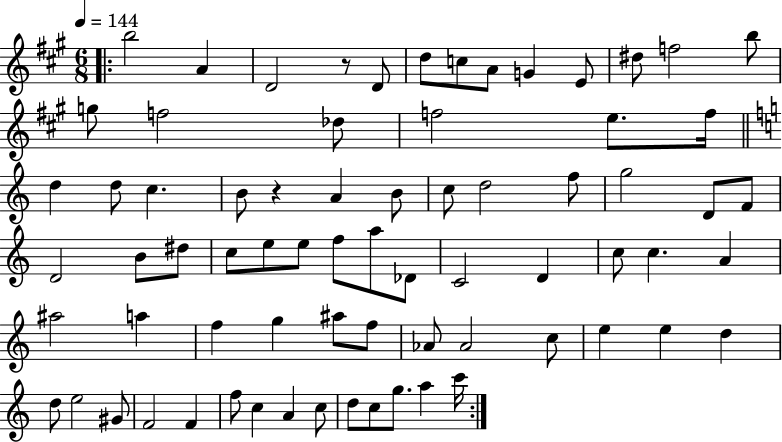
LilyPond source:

{
  \clef treble
  \numericTimeSignature
  \time 6/8
  \key a \major
  \tempo 4 = 144
  \repeat volta 2 { \bar ".|:" b''2 a'4 | d'2 r8 d'8 | d''8 c''8 a'8 g'4 e'8 | dis''8 f''2 b''8 | \break g''8 f''2 des''8 | f''2 e''8. f''16 | \bar "||" \break \key c \major d''4 d''8 c''4. | b'8 r4 a'4 b'8 | c''8 d''2 f''8 | g''2 d'8 f'8 | \break d'2 b'8 dis''8 | c''8 e''8 e''8 f''8 a''8 des'8 | c'2 d'4 | c''8 c''4. a'4 | \break ais''2 a''4 | f''4 g''4 ais''8 f''8 | aes'8 aes'2 c''8 | e''4 e''4 d''4 | \break d''8 e''2 gis'8 | f'2 f'4 | f''8 c''4 a'4 c''8 | d''8 c''8 g''8. a''4 c'''16 | \break }
}